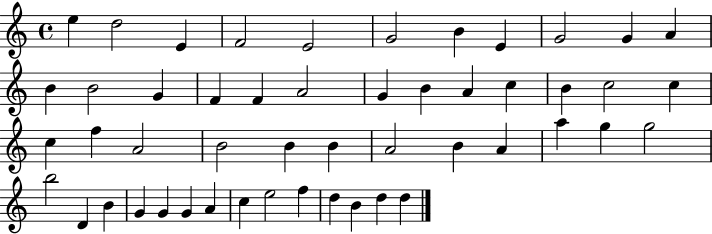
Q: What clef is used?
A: treble